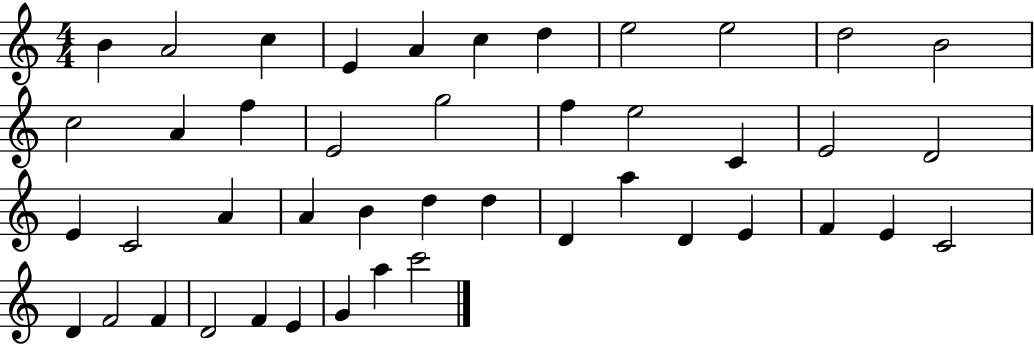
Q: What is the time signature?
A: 4/4